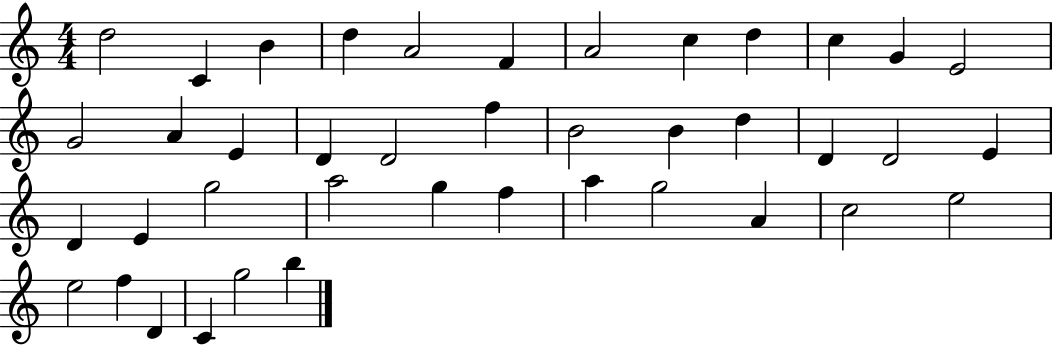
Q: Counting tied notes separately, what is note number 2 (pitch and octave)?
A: C4